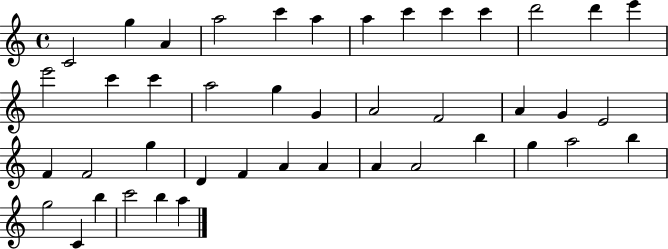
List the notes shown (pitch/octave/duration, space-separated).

C4/h G5/q A4/q A5/h C6/q A5/q A5/q C6/q C6/q C6/q D6/h D6/q E6/q E6/h C6/q C6/q A5/h G5/q G4/q A4/h F4/h A4/q G4/q E4/h F4/q F4/h G5/q D4/q F4/q A4/q A4/q A4/q A4/h B5/q G5/q A5/h B5/q G5/h C4/q B5/q C6/h B5/q A5/q